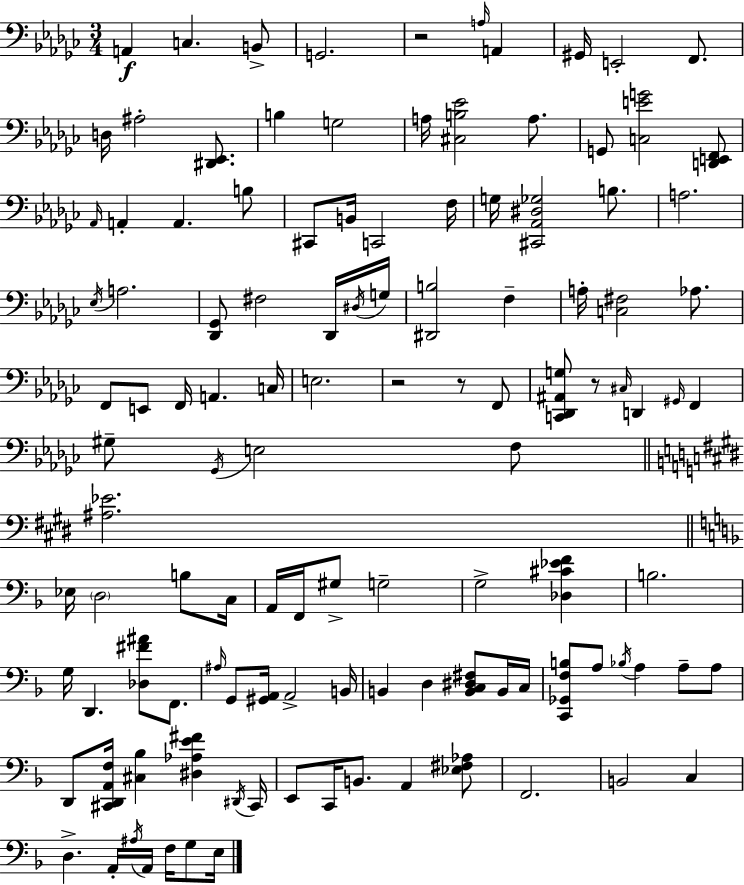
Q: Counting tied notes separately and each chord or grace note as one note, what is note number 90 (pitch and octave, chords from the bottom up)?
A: A3